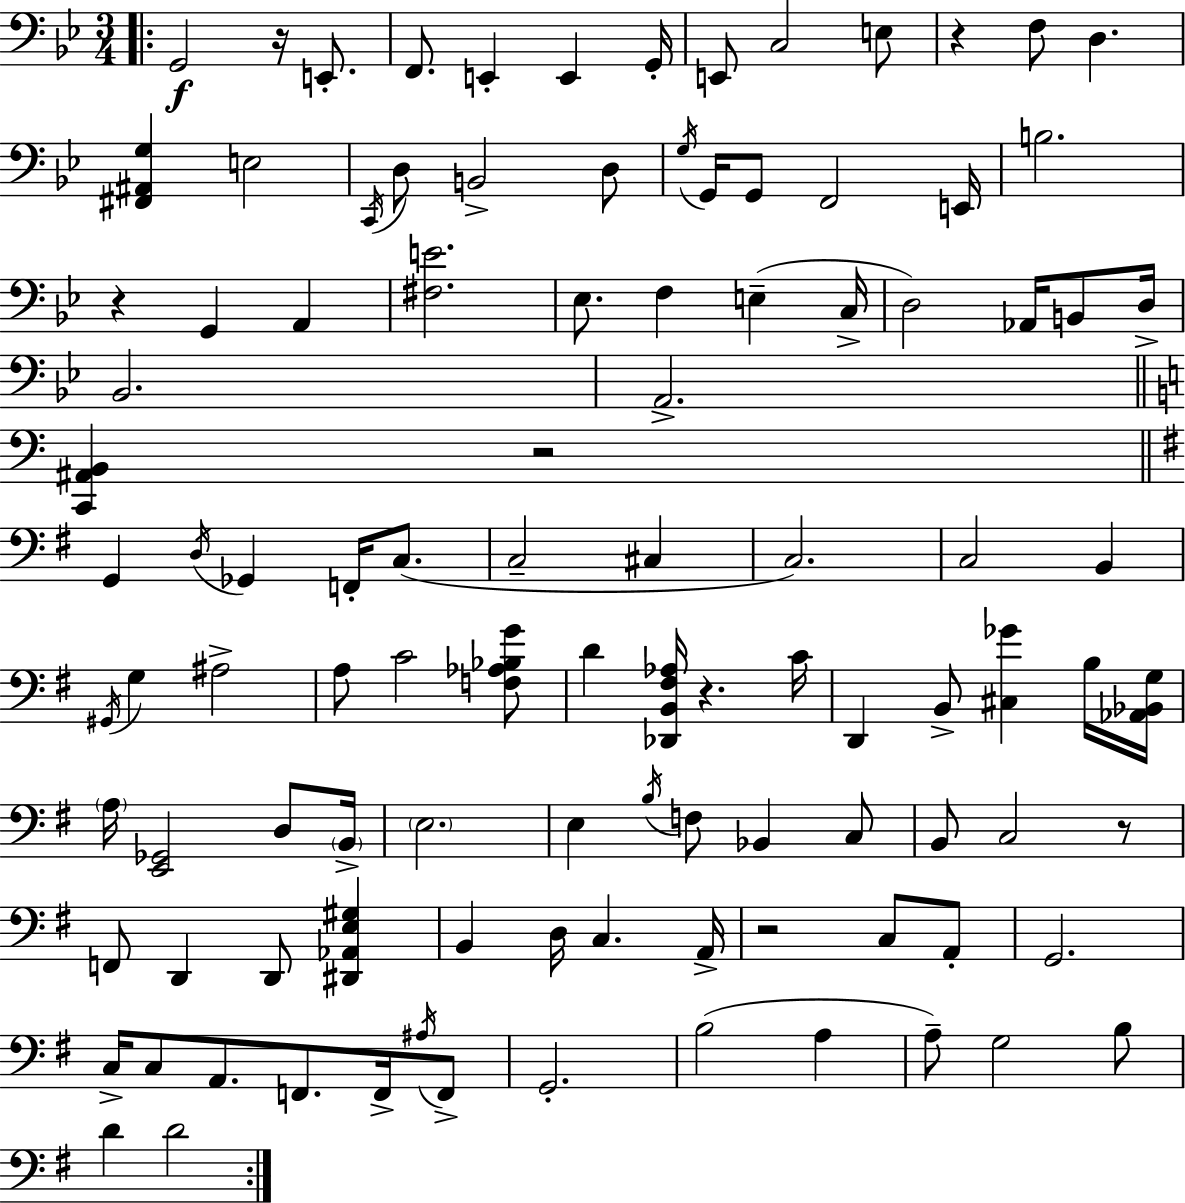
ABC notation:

X:1
T:
M:3/4
L:1/8
K:Bb clef=bass
|: !f!G,,4 z/2 .=E,,3/2 | F,,3/2 .=E,,2 =E,,2 .G,,/2 | =E,, C,4 =E, | z2 F, D,3 |
[^F,,^A,,G,]2 =E,4 | {/C,,/2} D, !accent!=B,,4 D, | {/G,/2} G,,/2 G,, F,,4 =E,,/2 | =B,6 |
z2 G,,2 A,,2 | [^F,=E]6 | E,3/2 F,2 (!tenuto!=E,2 !accent!C,/2 | D,4) _A,,/2 =B,, !accent!D,/2 |
B,,6 | !accent!A,,6 ||
K:C clef=bass
[C,,^A,,B,,]2 z4 ||
K:G clef=bass
G,,2 {/D,/2} _G,,2 .=F,,/2 (C,3/2 | !tenuto!C,4 ^C,2 | C,6) | C,4 B,,2 |
{/^G,,/2} =G,2 !accent!^A,4 | A, C4 [=F,_A,_B,G] | D2 [_D,,B,,F,_A,]/2 z3 C/2 | D,,2 !accent!B,, [^C,_G]2 B,/2 [_A,,_B,,=G,]/2 |
A,/2 [E,,_G,,]4 D, !accent!B,,/2 | E,6 | E,2 {/B,/2} =F, _B,,2 C, | B,, C,4 z |
=F,, D,,2 D,, [^D,,_A,,E,^G,]2 | B,,2 D,/2 C,3 !accent!A,,/2 | z4 C, .A,, | G,,6 |
!accent!C,/2 C, A,,3/2 =F,,3/2 !accent!=F,,/2 {/^A,/2} !accent!=F,, | .G,,6 | (B,4 A,2 | !tenuto!A,) G,4 B, |
D2 D4 :|